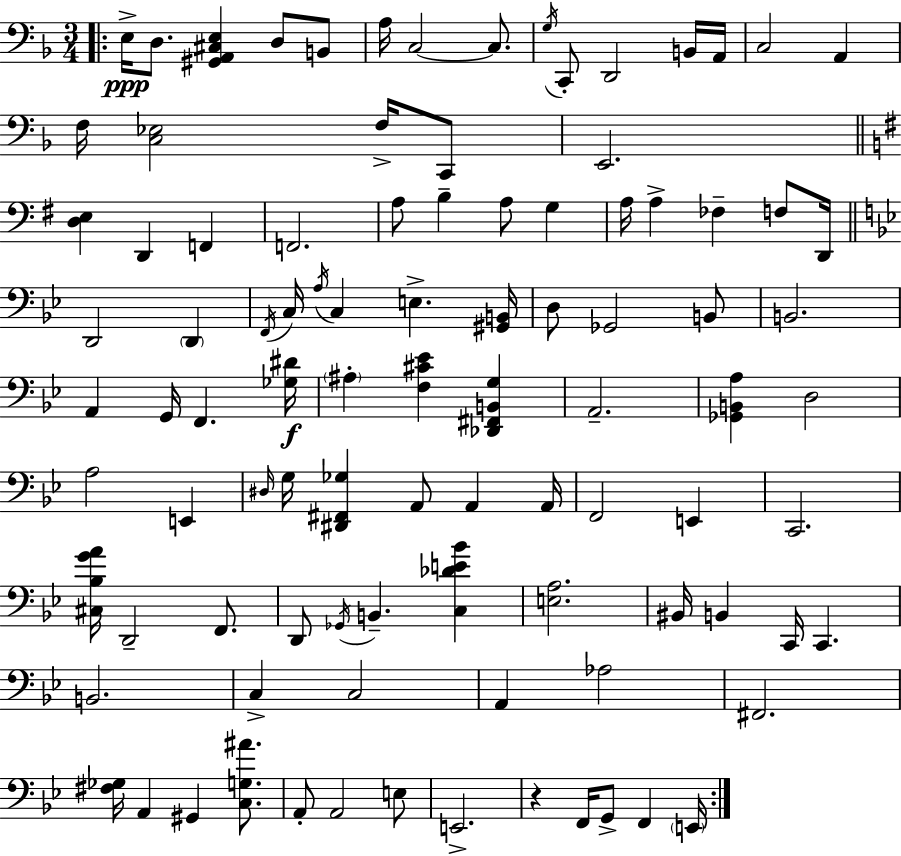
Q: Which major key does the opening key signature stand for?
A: F major